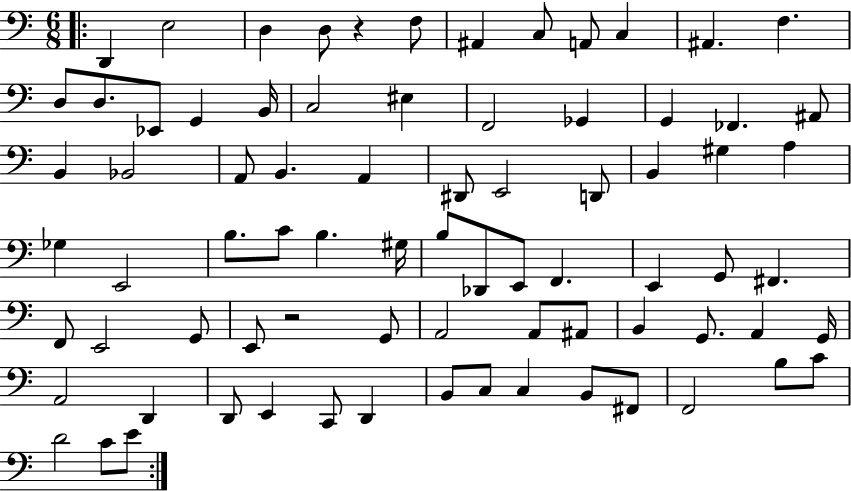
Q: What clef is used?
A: bass